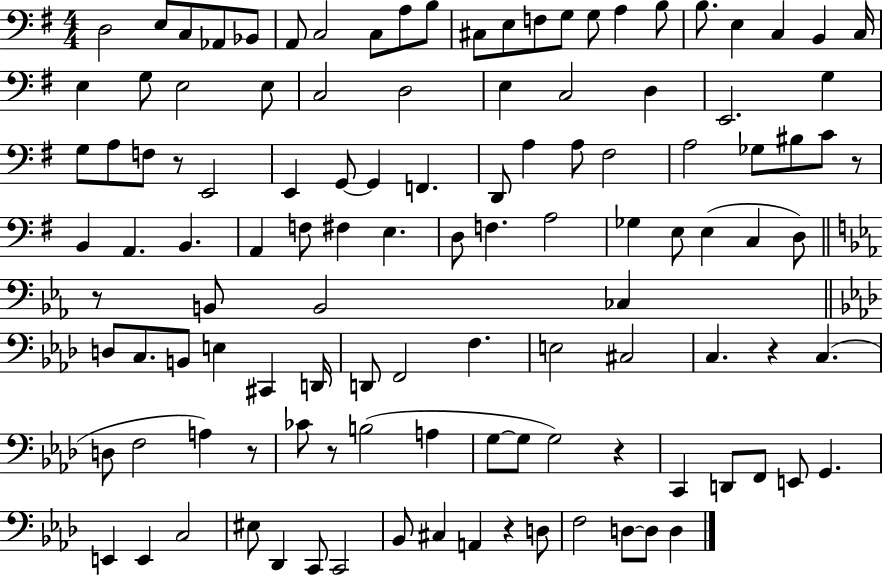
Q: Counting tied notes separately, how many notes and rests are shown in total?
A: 117